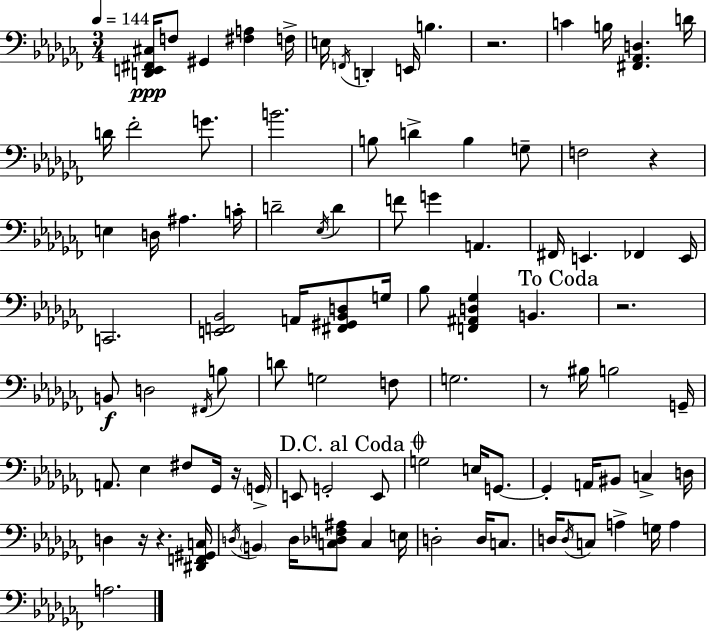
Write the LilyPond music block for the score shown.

{
  \clef bass
  \numericTimeSignature
  \time 3/4
  \key aes \minor
  \tempo 4 = 144
  <d, e, fis, cis>16\ppp f8 gis,4 <fis a>4 f16-> | e16 \acciaccatura { f,16 } d,4-. e,16 b4. | r2. | c'4 b16 <fis, aes, d>4. d'16 | \break d'16 fes'2-. g'8. | b'2. | b8 d'4-> b4 g8-- | f2 r4 | \break e4 d16 ais4. c'16-. | d'2-- \acciaccatura { ees16 } d'4 | f'8 g'4 a,4. | fis,16 e,4. fes,4 e,16 | \break c,2. | <e, f, bes,>2 a,16 <fis, gis, bes, d>8 g16 | bes8 <f, ais, d ges>4 b,4. | \once \override Score.RehearsalMark.break-visibility = #begin-of-line-invisible \once \override Score.RehearsalMark.self-alignment-X = #RIGHT \mark "To Coda" r2. | \break b,8\f d2 \acciaccatura { fis,16 } b8 | d'8 g2 f8 | g2. | r8 bis16 b2 g,16-- | \break a,8. ees4 fis8 ges,16 r16 \parenthesize g,16-> | e,8 g,2-. e,8 | \once \override Score.RehearsalMark.break-visibility = #begin-of-line-invisible \once \override Score.RehearsalMark.self-alignment-X = #RIGHT \mark "D.C. al Coda" <>^\markup { \musicglyph "scripts.coda" } g2 e16 g,8.~ | g,4-. a,16 bis,8 c4-> d16 | \break d4 r16 r4. <dis, f, gis, c>16 | \acciaccatura { d16 } \parenthesize b,4 d16 <c des f ais>8 c4 e16 | d2-. d16 c8. | d16 \acciaccatura { d16 } c8 a4-> g16 a4 | \break a2. | \bar "|."
}